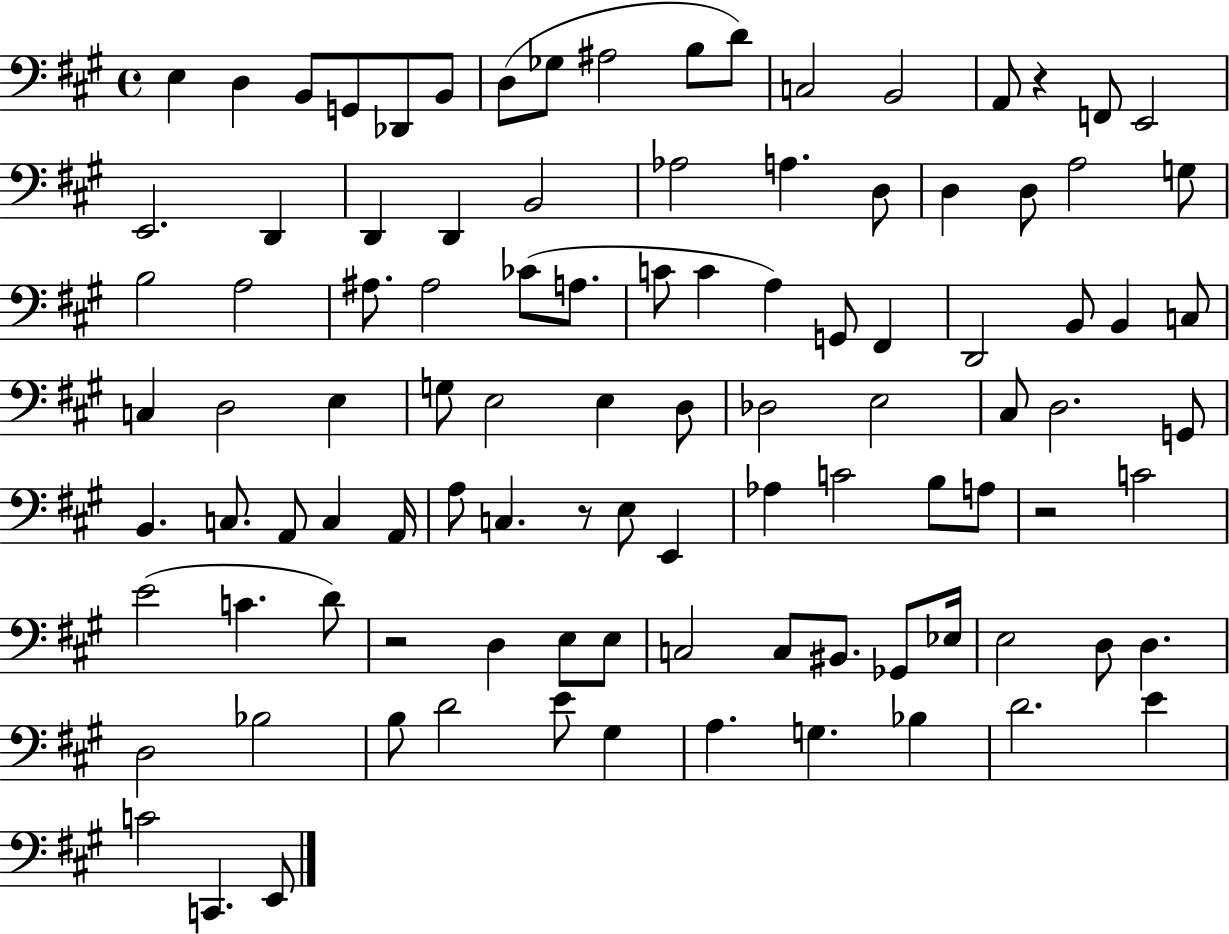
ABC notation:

X:1
T:
M:C
L:1/8
K:A clef=bass
E,2 D,2 B,, =G,, _D,, B,, | (D, _G, ^A,4 B, D) | =C,4 B,,4 | A,, z2 =F,, E,,4 |
E,,6 D,,2 | D,,2 D,,2 B,,4 | _A,4 =A,3 D, | D,2 D, A,4 =G, |
B,4 A,4 | ^A,3/2 ^A,4 (_C =A,3/2 | =C =C2 A,2) =G,, F,,2 | D,,4 B,, B,,2 =C, |
=C,2 D,4 E,2 | =G, E,4 E,2 D, | _D,4 E,4 | C, D,6 =G,, |
B,,3 =C,3/2 A,, =C,2 A,,/2 | A, =C,3 z E, E,,2 | _A,2 =C4 B, =A, | z4 =C4 |
(E4 =C3 D) | z4 D,2 E, E, | =C,4 =C, ^B,,3/2 _G,, _E,/2 | E,4 D, D,3 |
D,4 _B,4 | B, D4 E G,2 | A,3 =G,3 _B,2 | D6 E2 |
=C4 =C,,3 E,, |]